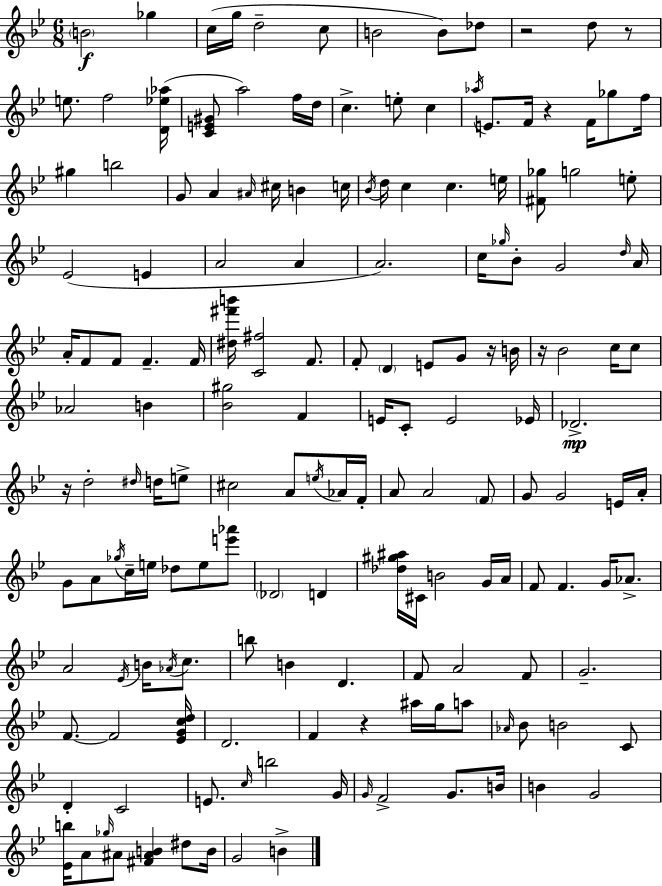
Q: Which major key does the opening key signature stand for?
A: Bb major